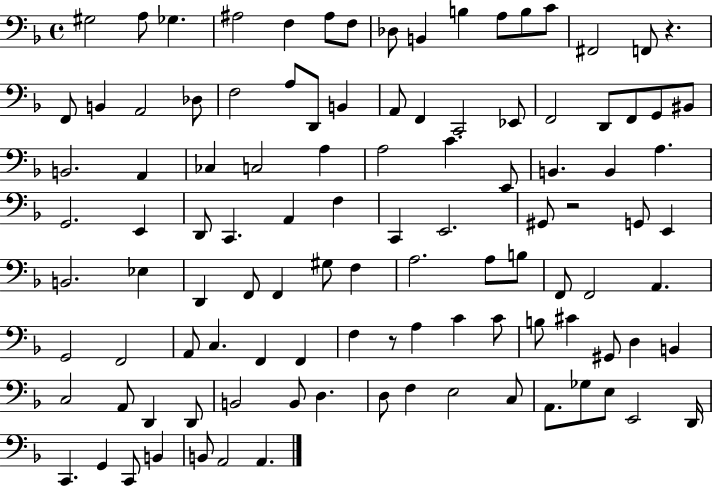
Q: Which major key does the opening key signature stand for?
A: F major